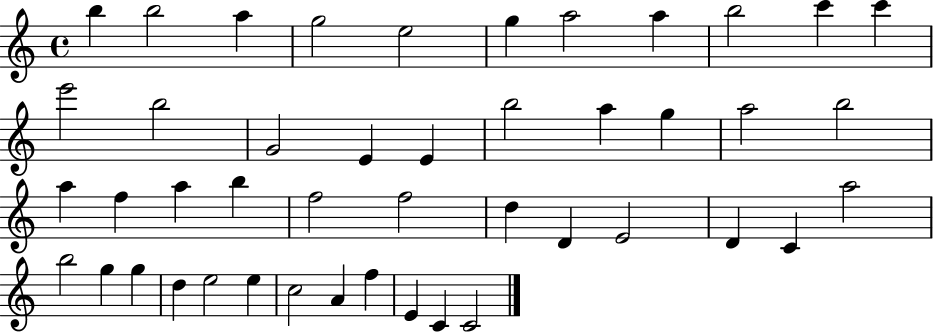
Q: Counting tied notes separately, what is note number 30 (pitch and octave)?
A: E4